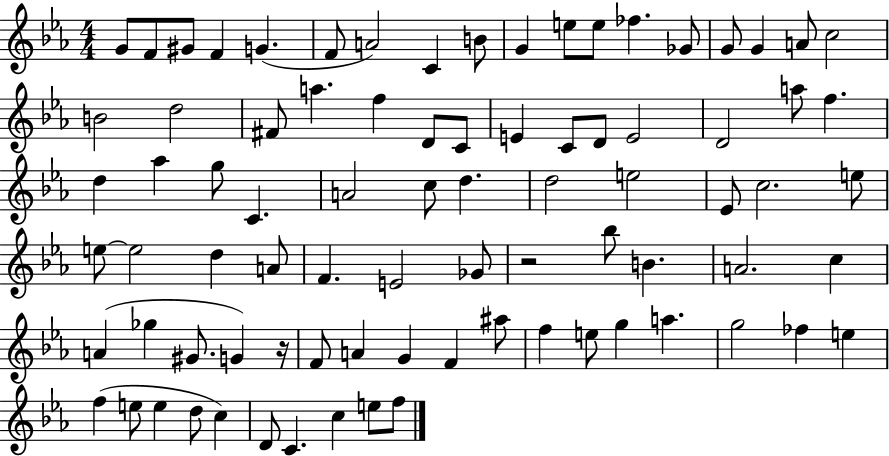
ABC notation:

X:1
T:
M:4/4
L:1/8
K:Eb
G F ^G F2 (=G3 | F =A4) C2 =B | G2 =e =e _f3 _G | G G2 =A c4 |
=B4 d4 | ^F =a3 =f2 D C | =E2 C D =E4 | D4 =a f3 |
d2 a2 g C3 | =A4 c d3 | d4 =e4 | E c6 =e |
=e- =e4 d2 =A | F3 =E4 _G | z4 b =B3 | =A6 c2 |
(=A2 _g2 ^G3/2 =G2) z/2 | F =A2 G2 F2 ^a | f2 =e g2 =a3 | g4 _f2 =e2 |
(f2 =e =e2 d c2) | D C3 c2 =e f |]